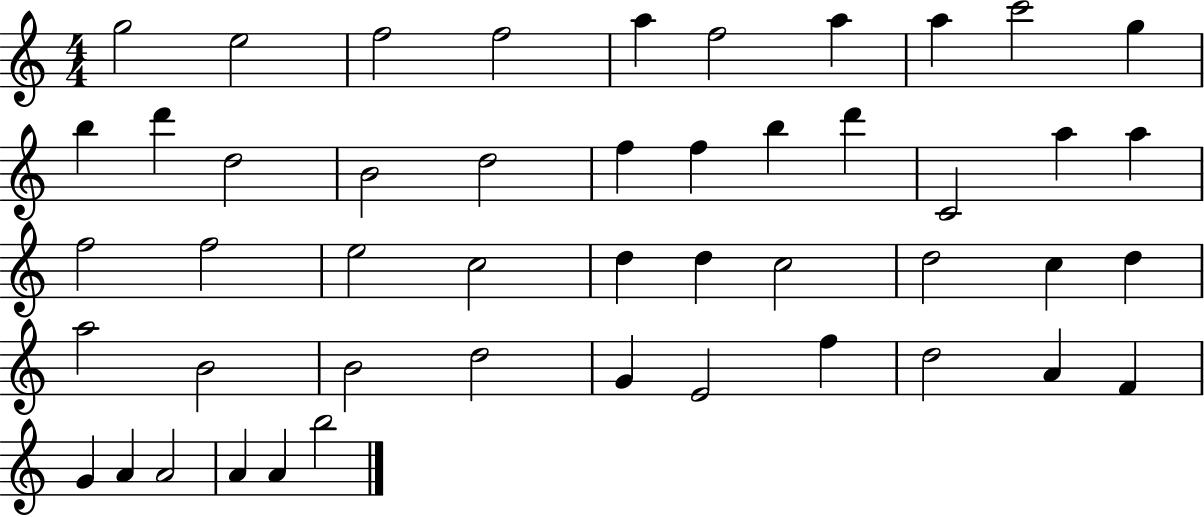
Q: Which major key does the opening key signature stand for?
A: C major